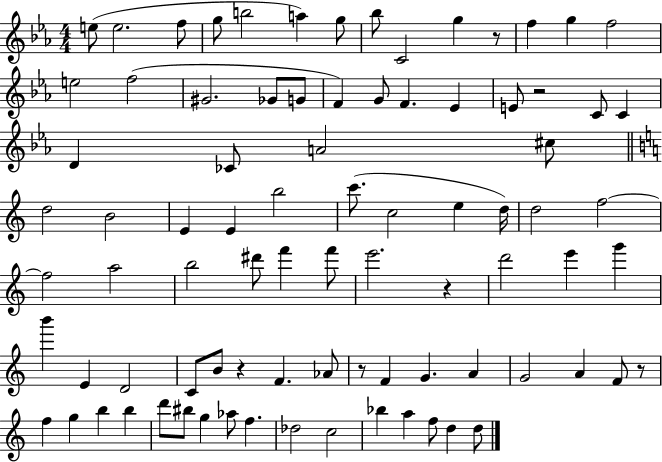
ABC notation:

X:1
T:
M:4/4
L:1/8
K:Eb
(=e =e6 f | g =b4 =a2) g | b C4 g2 z | f2 g2 f4 |
=e4 (f4 | ^G6 _G =G | F2) G F3 E2 | =E z4 C C2 |
D2 _C =A4 ^c ||
K:C
d4 B4 | E2 E2 b4 | (c'3/2 c4 e2 d/2) | d4 f4- |
f4 a4 | b4 ^d' f'2 f' | e'6 z2 | d'4 e'2 g'2 |
b'2 E2 D4 | C B z2 F3 _A | z F2 G3 A2 | G4 A2 F z |
f2 g2 b2 b2 | d' ^b g2 _a f3 | _d4 c4 | _b2 a2 f d2 d |]